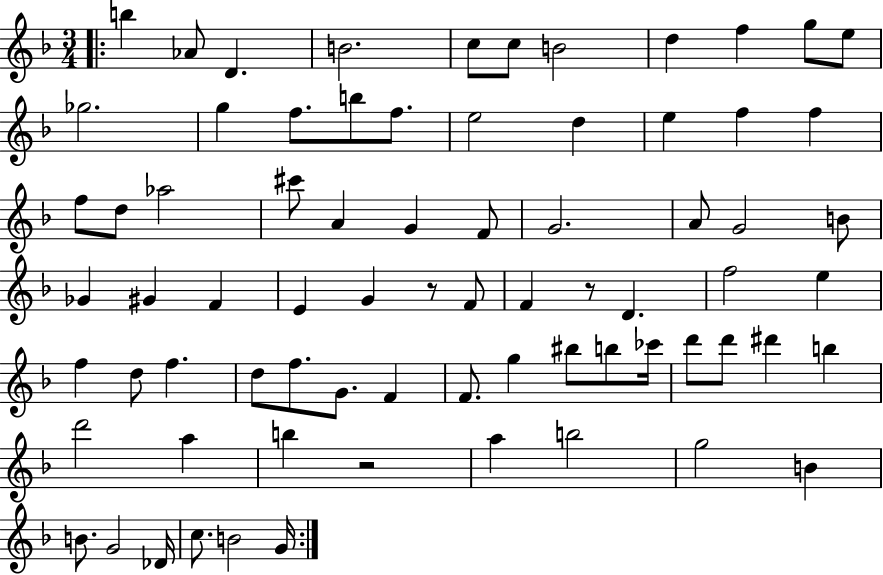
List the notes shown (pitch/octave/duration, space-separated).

B5/q Ab4/e D4/q. B4/h. C5/e C5/e B4/h D5/q F5/q G5/e E5/e Gb5/h. G5/q F5/e. B5/e F5/e. E5/h D5/q E5/q F5/q F5/q F5/e D5/e Ab5/h C#6/e A4/q G4/q F4/e G4/h. A4/e G4/h B4/e Gb4/q G#4/q F4/q E4/q G4/q R/e F4/e F4/q R/e D4/q. F5/h E5/q F5/q D5/e F5/q. D5/e F5/e. G4/e. F4/q F4/e. G5/q B#5/e B5/e Cb6/s D6/e D6/e D#6/q B5/q D6/h A5/q B5/q R/h A5/q B5/h G5/h B4/q B4/e. G4/h Db4/s C5/e. B4/h G4/s